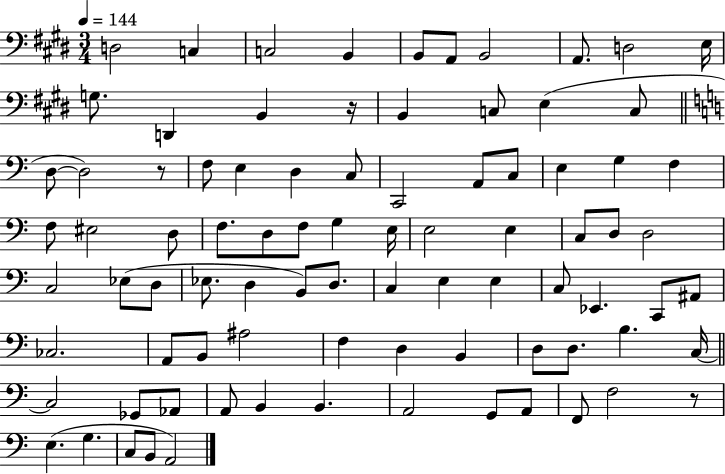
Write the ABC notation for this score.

X:1
T:
M:3/4
L:1/8
Q:1/4=144
K:E clef=bass
=D,4 =C,2 | =C,4 B,,2 | B,, A,, B,,4 | A,,3/2 =D,4 E,/2 |
=G,3/2 =D,,2 B,,2 z/2 | B,,2 =C, (E,2 =C, ||
K:C clef=bass
D,- D,4) z | F, E,2 D,2 C, | C,,4 A,, C, | E,2 G,2 F,2 |
F, ^E,4 D, | F,3/2 D, F, G,2 E,/2 | E,4 E,2 | C, D, D,4 |
C,4 (_E, D, | _E,3/2 D,2 B,,) D,3/2 | C,2 E,2 E,2 | C, _E,,3 C,, ^A,, |
_C,6 | A,, B,, ^A,4 | F,2 D,2 B,,2 | D, D,3/2 B,3 C,/2- ||
K:Am clef=bass
C,4 _G,, _A,, | A,, B,,2 B,,3 | A,,4 G,, A,, | F,, F,4 z |
(E,3 G,3 | C, B,, A,,4) |]